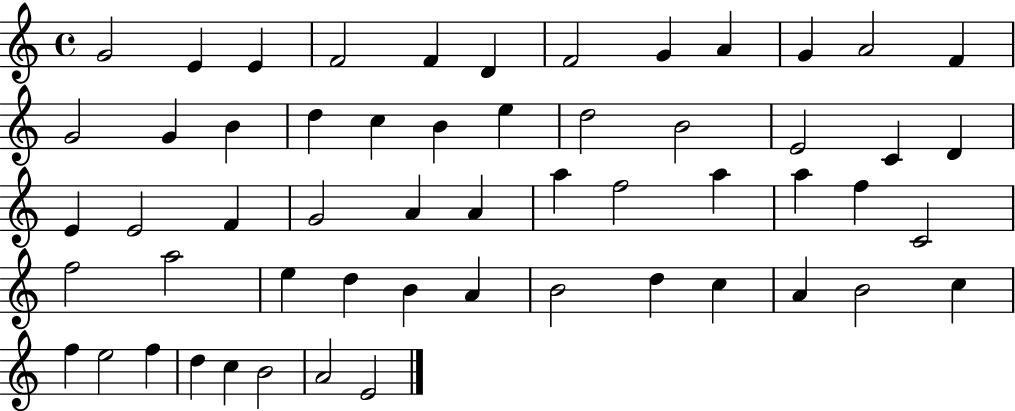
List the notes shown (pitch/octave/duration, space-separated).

G4/h E4/q E4/q F4/h F4/q D4/q F4/h G4/q A4/q G4/q A4/h F4/q G4/h G4/q B4/q D5/q C5/q B4/q E5/q D5/h B4/h E4/h C4/q D4/q E4/q E4/h F4/q G4/h A4/q A4/q A5/q F5/h A5/q A5/q F5/q C4/h F5/h A5/h E5/q D5/q B4/q A4/q B4/h D5/q C5/q A4/q B4/h C5/q F5/q E5/h F5/q D5/q C5/q B4/h A4/h E4/h